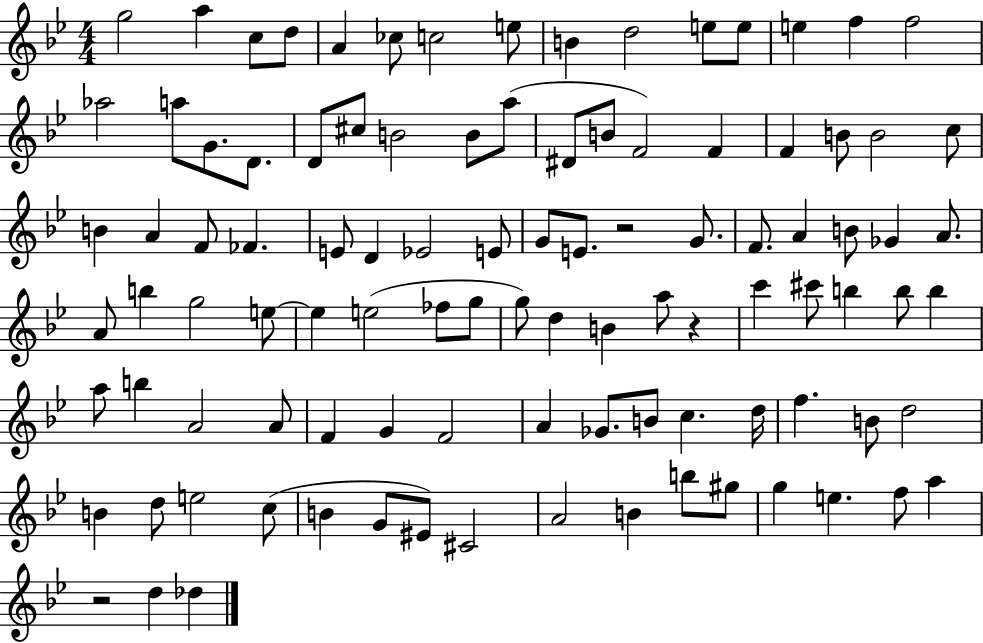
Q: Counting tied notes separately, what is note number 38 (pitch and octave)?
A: D4